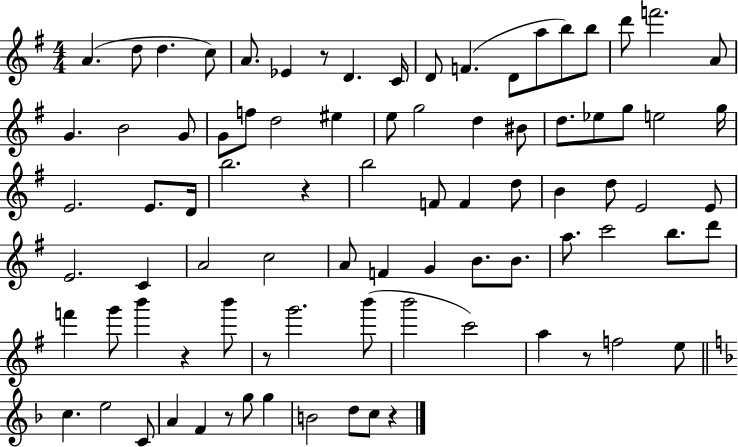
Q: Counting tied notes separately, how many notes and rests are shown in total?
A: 86